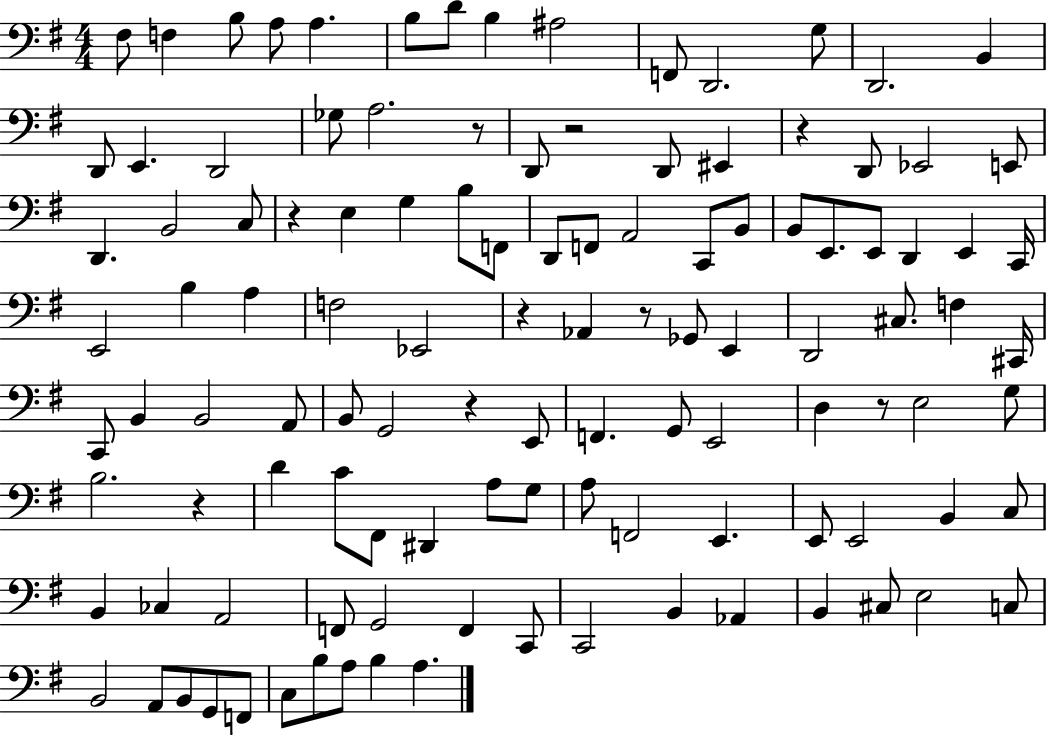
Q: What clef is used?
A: bass